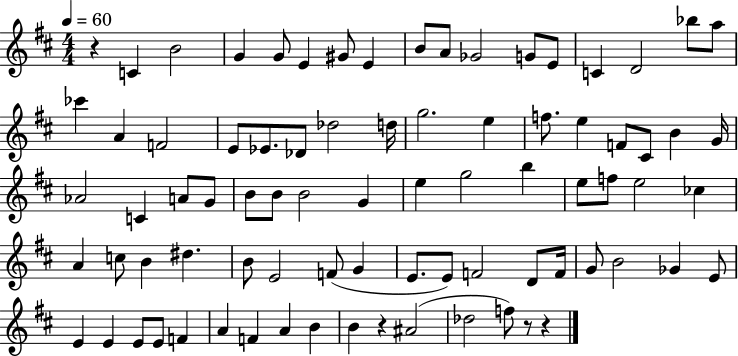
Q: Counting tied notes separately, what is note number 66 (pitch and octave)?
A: E4